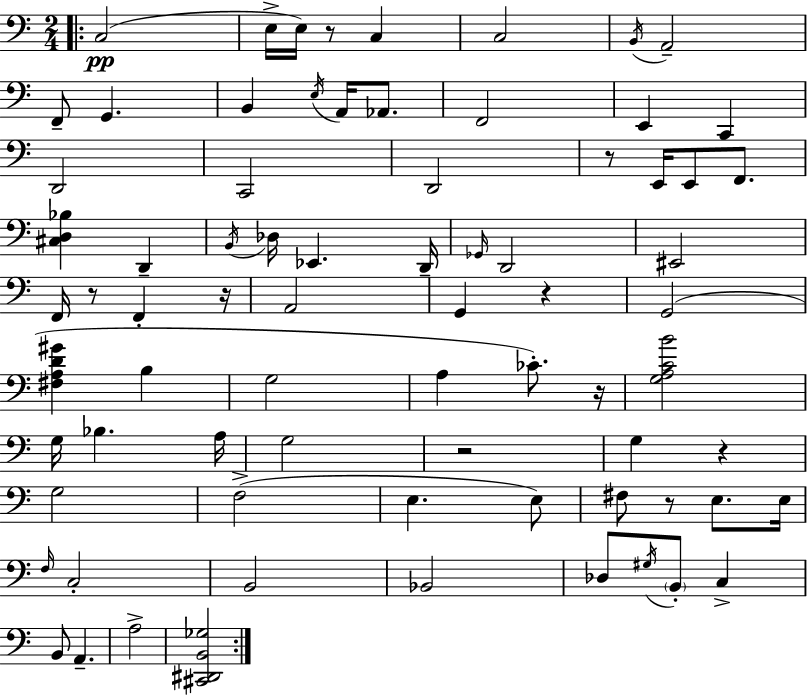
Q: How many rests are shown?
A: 9